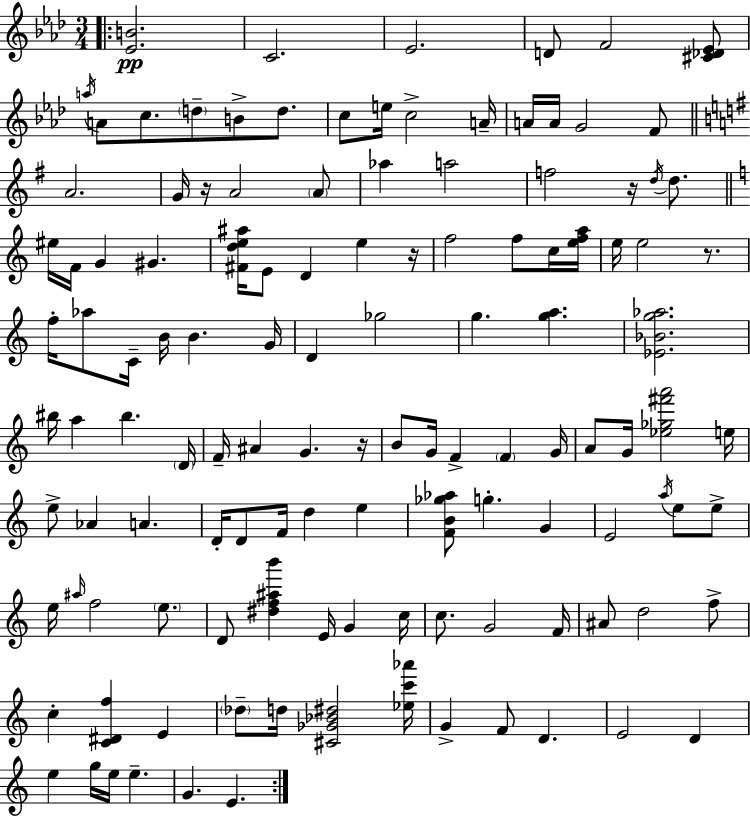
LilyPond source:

{
  \clef treble
  \numericTimeSignature
  \time 3/4
  \key f \minor
  \repeat volta 2 { \bar ".|:" <ees' b'>2.\pp | c'2. | ees'2. | d'8 f'2 <cis' des' ees'>8 | \break \acciaccatura { a''16 } a'8 c''8. \parenthesize d''8-- b'8-> d''8. | c''8 e''16 c''2-> a'16-- | a'16 a'16 g'2 f'8 | \bar "||" \break \key e \minor a'2. | g'16 r16 a'2 \parenthesize a'8 | aes''4 a''2 | f''2 r16 \acciaccatura { d''16 } d''8. | \break \bar "||" \break \key c \major eis''16 f'16 g'4 gis'4. | <fis' d'' e'' ais''>16 e'8 d'4 e''4 r16 | f''2 f''8 c''16 <e'' f'' a''>16 | e''16 e''2 r8. | \break f''16-. aes''8 c'16-- b'16 b'4. g'16 | d'4 ges''2 | g''4. <g'' a''>4. | <ees' bes' g'' aes''>2. | \break bis''16 a''4 bis''4. \parenthesize d'16 | f'16-- ais'4 g'4. r16 | b'8 g'16 f'4-> \parenthesize f'4 g'16 | a'8 g'16 <ees'' ges'' fis''' a'''>2 e''16 | \break e''8-> aes'4 a'4. | d'16-. d'8 f'16 d''4 e''4 | <f' b' ges'' aes''>8 g''4.-. g'4 | e'2 \acciaccatura { a''16 } e''8 e''8-> | \break e''16 \grace { ais''16 } f''2 \parenthesize e''8. | d'8 <dis'' f'' ais'' b'''>4 e'16 g'4 c''16 | c''8. g'2 f'16 | ais'8 d''2 f''8-> | \break c''4-. <c' dis' f''>4 e'4 | \parenthesize des''8-- d''16 <cis' ges' bes' dis''>2 <ees'' c''' aes'''>16 | g'4-> f'8 d'4. | e'2 d'4 | \break e''4 g''16 e''16 e''4.-- | g'4. e'4. | }
}